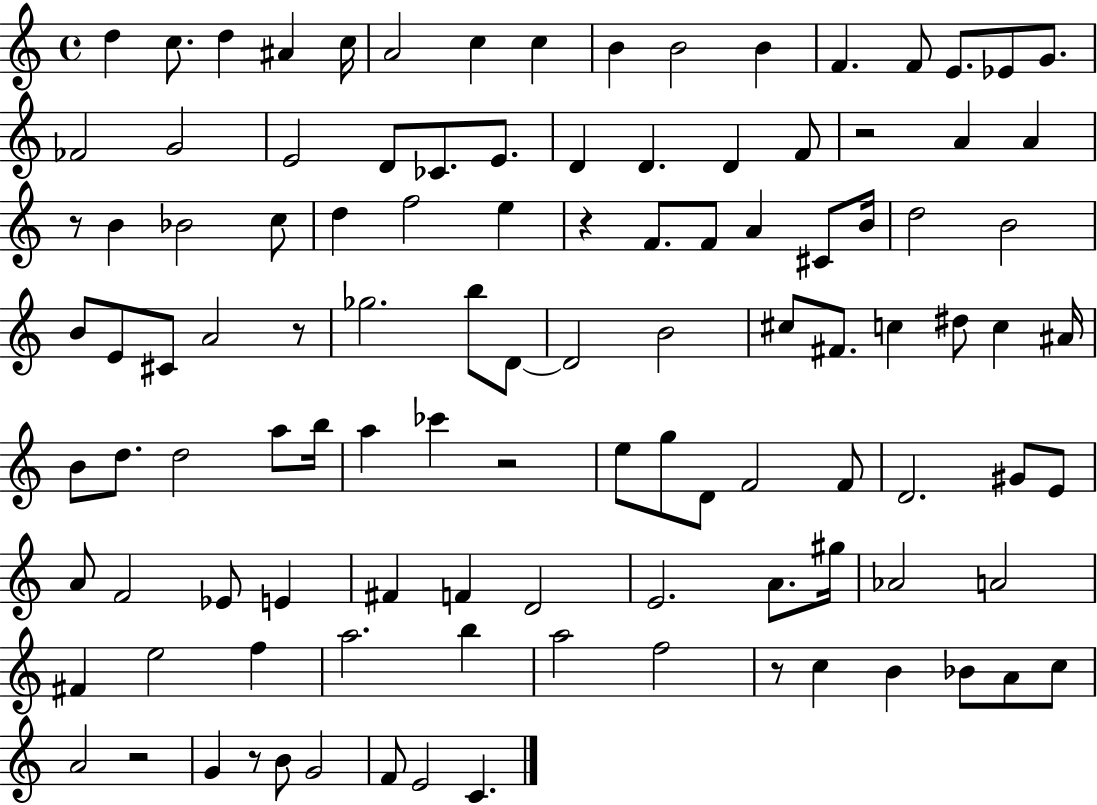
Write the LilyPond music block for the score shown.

{
  \clef treble
  \time 4/4
  \defaultTimeSignature
  \key c \major
  d''4 c''8. d''4 ais'4 c''16 | a'2 c''4 c''4 | b'4 b'2 b'4 | f'4. f'8 e'8. ees'8 g'8. | \break fes'2 g'2 | e'2 d'8 ces'8. e'8. | d'4 d'4. d'4 f'8 | r2 a'4 a'4 | \break r8 b'4 bes'2 c''8 | d''4 f''2 e''4 | r4 f'8. f'8 a'4 cis'8 b'16 | d''2 b'2 | \break b'8 e'8 cis'8 a'2 r8 | ges''2. b''8 d'8~ | d'2 b'2 | cis''8 fis'8. c''4 dis''8 c''4 ais'16 | \break b'8 d''8. d''2 a''8 b''16 | a''4 ces'''4 r2 | e''8 g''8 d'8 f'2 f'8 | d'2. gis'8 e'8 | \break a'8 f'2 ees'8 e'4 | fis'4 f'4 d'2 | e'2. a'8. gis''16 | aes'2 a'2 | \break fis'4 e''2 f''4 | a''2. b''4 | a''2 f''2 | r8 c''4 b'4 bes'8 a'8 c''8 | \break a'2 r2 | g'4 r8 b'8 g'2 | f'8 e'2 c'4. | \bar "|."
}